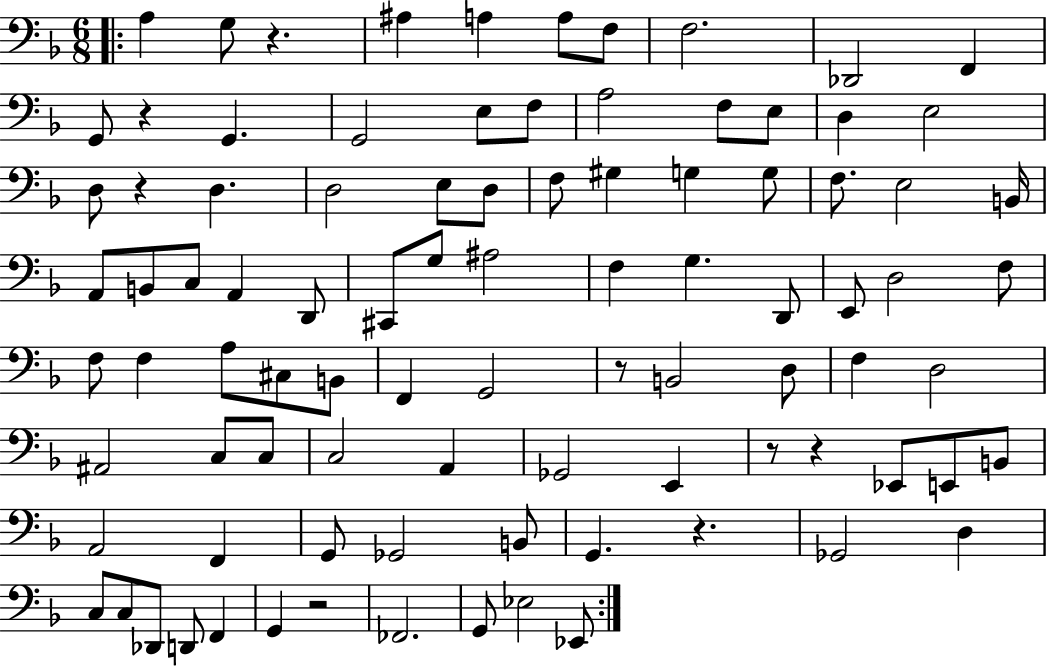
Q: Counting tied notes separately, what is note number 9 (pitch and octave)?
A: F2